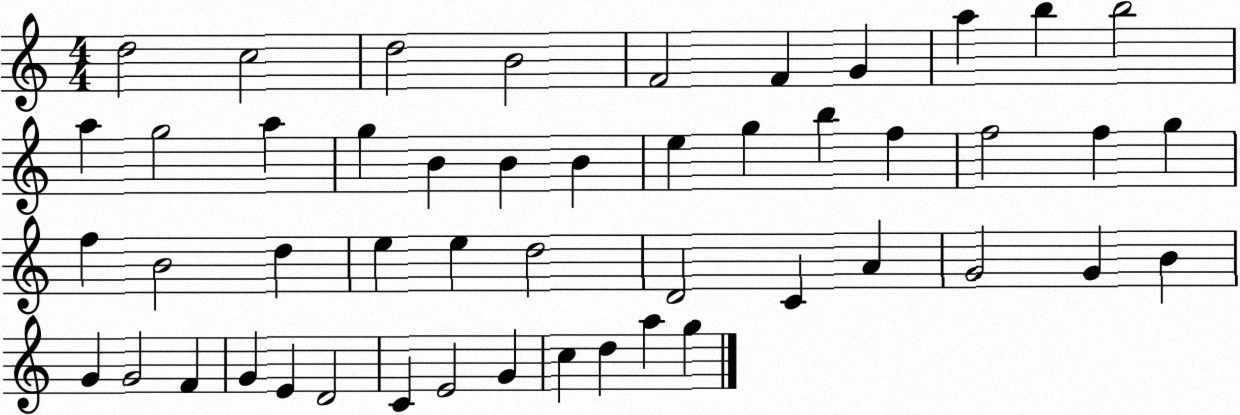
X:1
T:
M:4/4
L:1/8
K:C
d4 c4 | d4 B4 | F4 F2 G2 | a2 b2 b4 |
a2 g4 a2 | g2 B2 B2 B2 | e2 g2 b2 f2 | f4 f2 g2 |
f2 B4 d2 | e2 e2 d4 | D4 C2 A2 | G4 G2 B2 |
G2 G4 F2 | G2 E2 D4 | C2 E4 G2 | c2 d2 a2 g2 |]